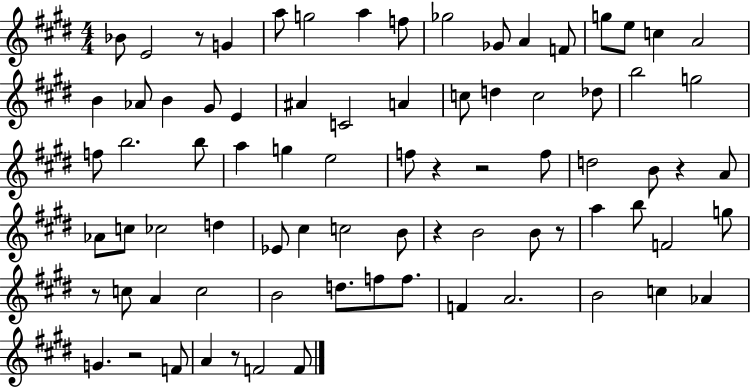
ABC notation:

X:1
T:
M:4/4
L:1/8
K:E
_B E4 z =G2 | a =g4 a2 =f | _g4 _G A2 =F | =g e =c2 A4 |
B2 _A B2 G E2 | ^A2 =C4 =A2 | =c =d2 =c4 _d | b4 =g4 |
=f b6 b | a2 =g2 e4 | =f z2 z4 =f | =d4 B z2 A |
_A =c _c4 =d2 | _E c2 =c4 B | z2 B4 B z | a2 b =F4 =g |
z =c A2 =c4 | B4 =d3/2 =f =f3/2 | =F2 A6 | B4 =c2 _A2 |
=G3 z4 =F | A2 z =F4 =F |]